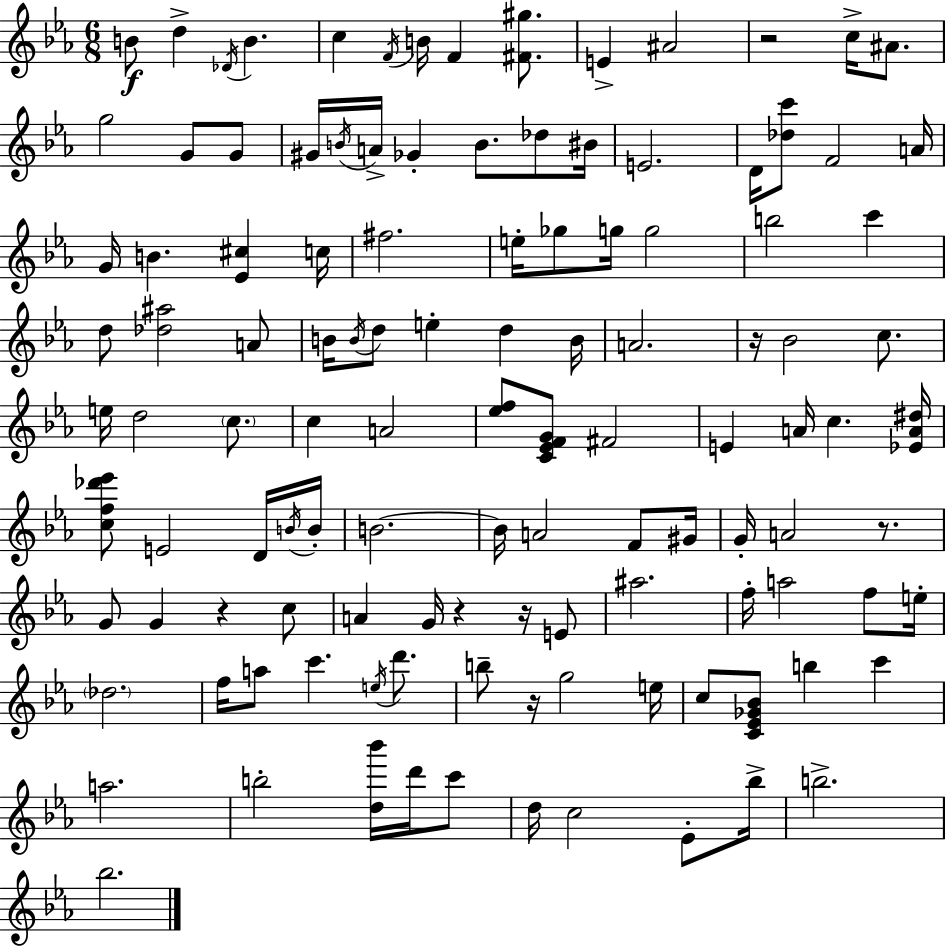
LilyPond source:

{
  \clef treble
  \numericTimeSignature
  \time 6/8
  \key ees \major
  b'8\f d''4-> \acciaccatura { des'16 } b'4. | c''4 \acciaccatura { f'16 } b'16 f'4 <fis' gis''>8. | e'4-> ais'2 | r2 c''16-> ais'8. | \break g''2 g'8 g'8 | gis'16 \acciaccatura { b'16 } a'16-> ges'4-. b'8. des''8 bis'16 | e'2. | d'16 <des'' c'''>8 f'2 a'16 | \break g'16 b'4. <ees' cis''>4 c''16 | fis''2. | e''16-. ges''8 g''16 g''2 | b''2 c'''4 | \break d''8 <des'' ais''>2 a'8 | b'16 \acciaccatura { b'16 } d''8 e''4-. d''4 b'16 | a'2. | r16 bes'2 c''8. | \break e''16 d''2 \parenthesize c''8. | c''4 a'2 | <ees'' f''>8 <c' ees' f' g'>8 fis'2 | e'4 a'16 c''4. <ees' a' dis''>16 | \break <c'' f'' des''' ees'''>8 e'2 d'16 \acciaccatura { b'16 } b'16-. | b'2.~ | b'16 a'2 f'8 gis'16 | g'16-. a'2 r8. | \break g'8 g'4 r4 c''8 | a'4 g'16 r4 r16 e'8 | ais''2. | f''16-. a''2 f''8 e''16-. | \break \parenthesize des''2. | f''16 a''8 c'''4. \acciaccatura { e''16 } d'''8. | b''8-- r16 g''2 e''16 | c''8 <c' ees' ges' bes'>8 b''4 c'''4 | \break a''2. | b''2-. <d'' bes'''>16 d'''16 c'''8 | d''16 c''2 ees'8-. bes''16-> | b''2.-> | \break bes''2. | \bar "|."
}